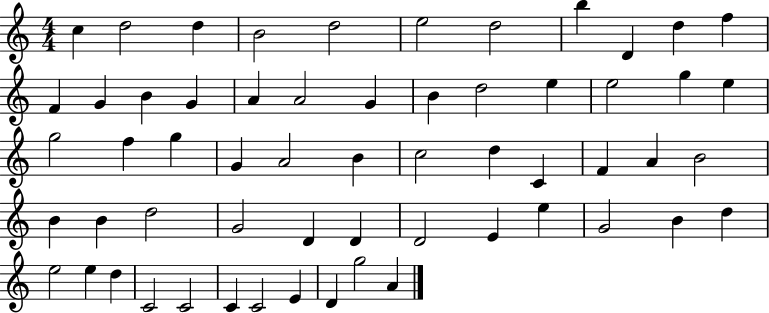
{
  \clef treble
  \numericTimeSignature
  \time 4/4
  \key c \major
  c''4 d''2 d''4 | b'2 d''2 | e''2 d''2 | b''4 d'4 d''4 f''4 | \break f'4 g'4 b'4 g'4 | a'4 a'2 g'4 | b'4 d''2 e''4 | e''2 g''4 e''4 | \break g''2 f''4 g''4 | g'4 a'2 b'4 | c''2 d''4 c'4 | f'4 a'4 b'2 | \break b'4 b'4 d''2 | g'2 d'4 d'4 | d'2 e'4 e''4 | g'2 b'4 d''4 | \break e''2 e''4 d''4 | c'2 c'2 | c'4 c'2 e'4 | d'4 g''2 a'4 | \break \bar "|."
}